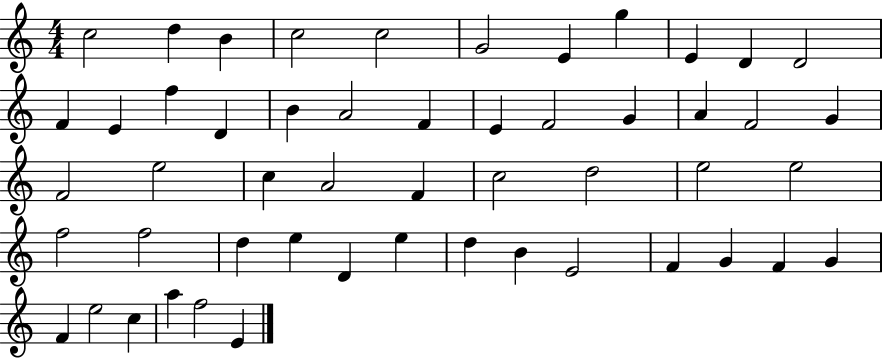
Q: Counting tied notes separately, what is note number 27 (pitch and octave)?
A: C5